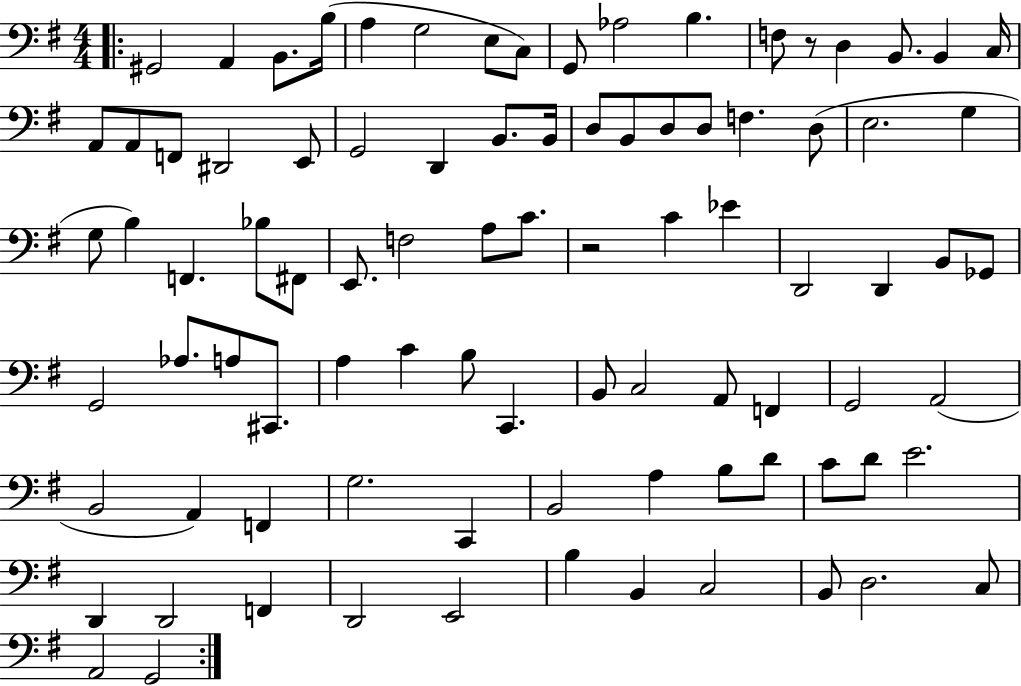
G#2/h A2/q B2/e. B3/s A3/q G3/h E3/e C3/e G2/e Ab3/h B3/q. F3/e R/e D3/q B2/e. B2/q C3/s A2/e A2/e F2/e D#2/h E2/e G2/h D2/q B2/e. B2/s D3/e B2/e D3/e D3/e F3/q. D3/e E3/h. G3/q G3/e B3/q F2/q. Bb3/e F#2/e E2/e. F3/h A3/e C4/e. R/h C4/q Eb4/q D2/h D2/q B2/e Gb2/e G2/h Ab3/e. A3/e C#2/e. A3/q C4/q B3/e C2/q. B2/e C3/h A2/e F2/q G2/h A2/h B2/h A2/q F2/q G3/h. C2/q B2/h A3/q B3/e D4/e C4/e D4/e E4/h. D2/q D2/h F2/q D2/h E2/h B3/q B2/q C3/h B2/e D3/h. C3/e A2/h G2/h